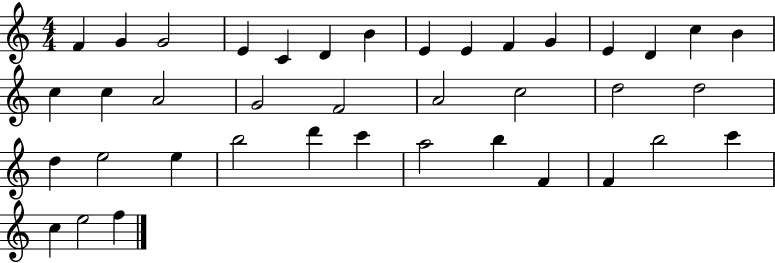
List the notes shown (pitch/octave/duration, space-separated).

F4/q G4/q G4/h E4/q C4/q D4/q B4/q E4/q E4/q F4/q G4/q E4/q D4/q C5/q B4/q C5/q C5/q A4/h G4/h F4/h A4/h C5/h D5/h D5/h D5/q E5/h E5/q B5/h D6/q C6/q A5/h B5/q F4/q F4/q B5/h C6/q C5/q E5/h F5/q